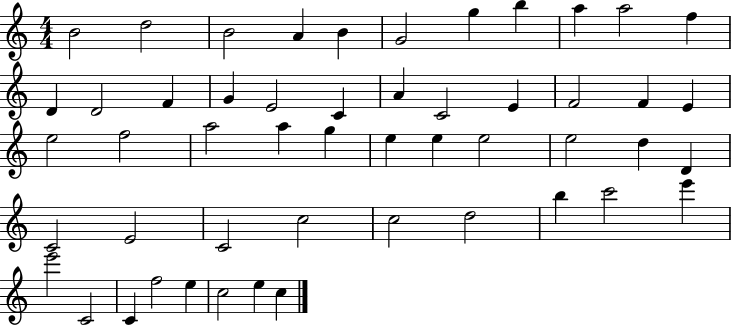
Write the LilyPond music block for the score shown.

{
  \clef treble
  \numericTimeSignature
  \time 4/4
  \key c \major
  b'2 d''2 | b'2 a'4 b'4 | g'2 g''4 b''4 | a''4 a''2 f''4 | \break d'4 d'2 f'4 | g'4 e'2 c'4 | a'4 c'2 e'4 | f'2 f'4 e'4 | \break e''2 f''2 | a''2 a''4 g''4 | e''4 e''4 e''2 | e''2 d''4 d'4 | \break c'2 e'2 | c'2 c''2 | c''2 d''2 | b''4 c'''2 e'''4 | \break e'''2 c'2 | c'4 f''2 e''4 | c''2 e''4 c''4 | \bar "|."
}